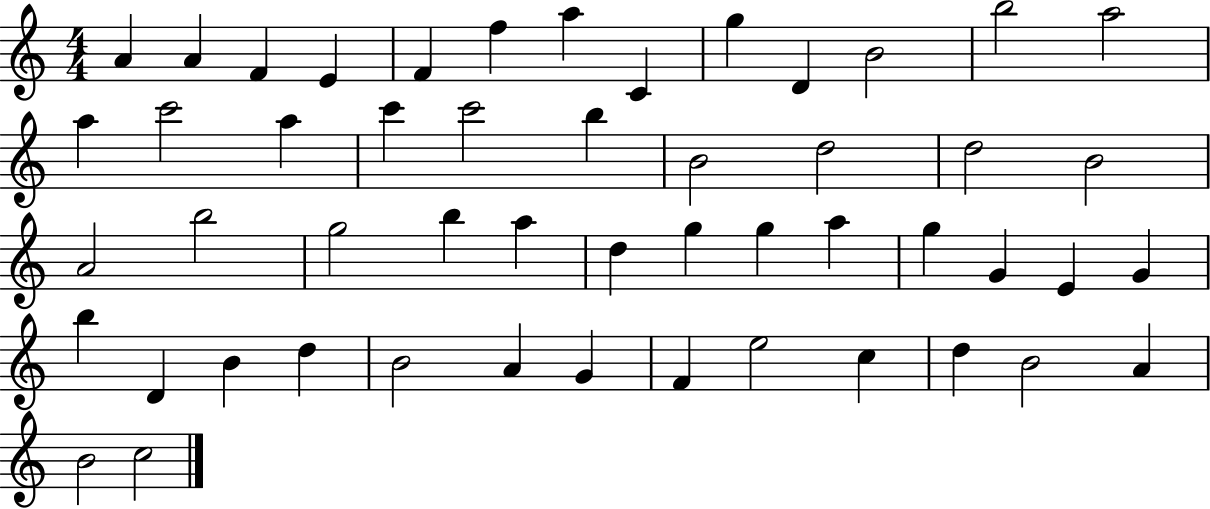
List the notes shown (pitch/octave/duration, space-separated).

A4/q A4/q F4/q E4/q F4/q F5/q A5/q C4/q G5/q D4/q B4/h B5/h A5/h A5/q C6/h A5/q C6/q C6/h B5/q B4/h D5/h D5/h B4/h A4/h B5/h G5/h B5/q A5/q D5/q G5/q G5/q A5/q G5/q G4/q E4/q G4/q B5/q D4/q B4/q D5/q B4/h A4/q G4/q F4/q E5/h C5/q D5/q B4/h A4/q B4/h C5/h